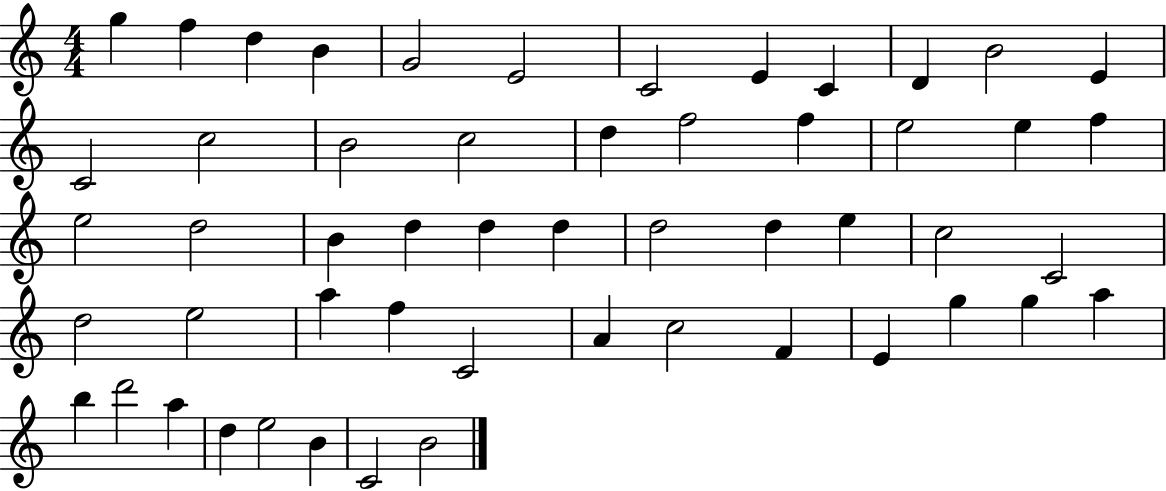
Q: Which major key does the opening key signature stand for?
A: C major